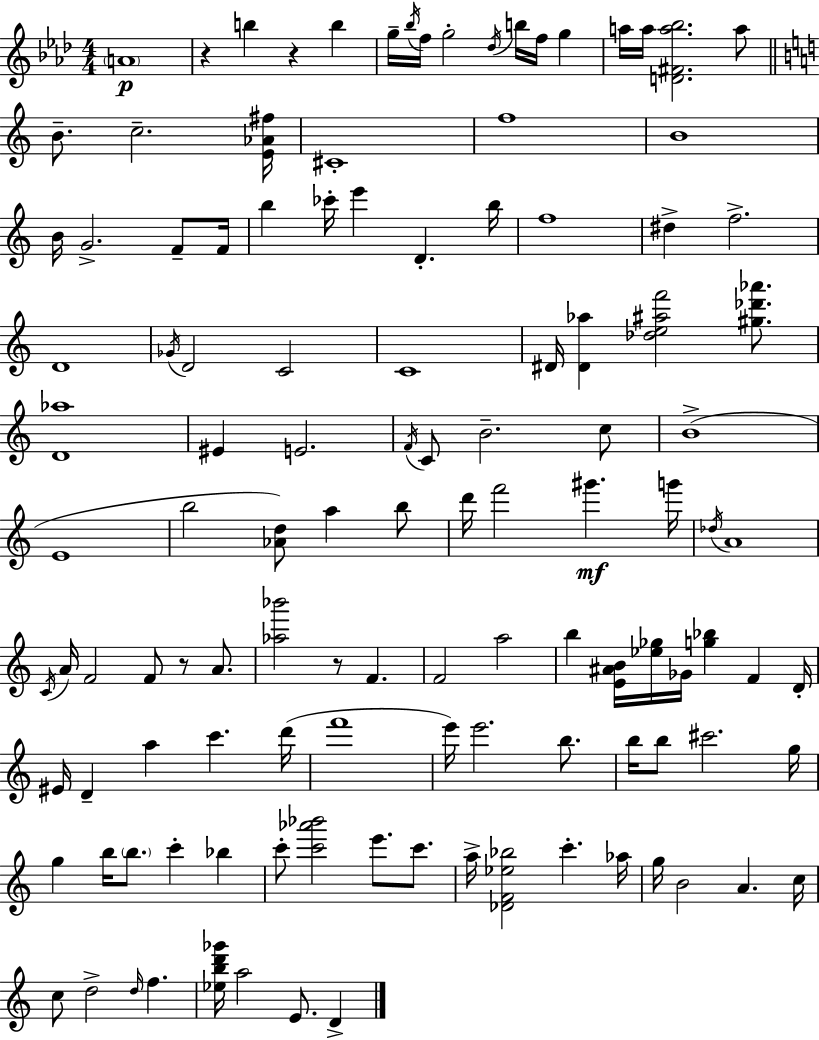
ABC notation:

X:1
T:
M:4/4
L:1/8
K:Fm
!p!=A8 | z2 =b2 z2 =b2 | !tenuto!g/2 {/b/2} f/2 .g4 {/d/2} =b/2 f/2 g2 | =a/2 =a/2 [=D^F=ab]6 =a ||
K:C
!tenuto!B3/2 !tenuto!c6 [E_A^f]/2 | .^C8 | f8 | B8 |
B/2 !accent!G6 !tenuto!F F/2 | b2 ._c'/2 e'2 .D3 b/2 | f8 | !accent!^d2 !accent!f6 |
D8 | {/_G/2} D4 C4 | C8 | ^D/2 [^D_a]2 [_de^af']4 [^g_d'_a']3/2 |
[D_a]8 | ^E2 =E6 | {/F/2} C !tenuto!B6 c | (!accent!B8 |
E8 | b4 [_Ad]) =a2 b | d'/2 f'4 !mf!^g'3 =g'/2 | {/_d/2} A8 |
{/C/2} A/2 F4 F z A3/2 | [_a_b']4 z F3 | F4 a4 | b2 [E^AB]/2 [_e_g]/2 _G/2 [=g_b]2 F2 .D/2 |
^E/2 !tenuto!D2 a2 c'3 (d'/2 | f'8 | e'/2) e'6 b3/2 | b/2 b ^c'6 g/2 |
g2 b/2 b3/2 .c'2 _b2 | .c' [c'_a'_b']4 e'3/2 c'3/2 | !accent!a/2 [_DF_e_b]4 .c'3 _a/2 | g/2 B4 A3 c/2 |
c !accent!d4 {d/2} f3 | [_ebd'_g']/2 a4 =E3/2 !accent!D2 |]